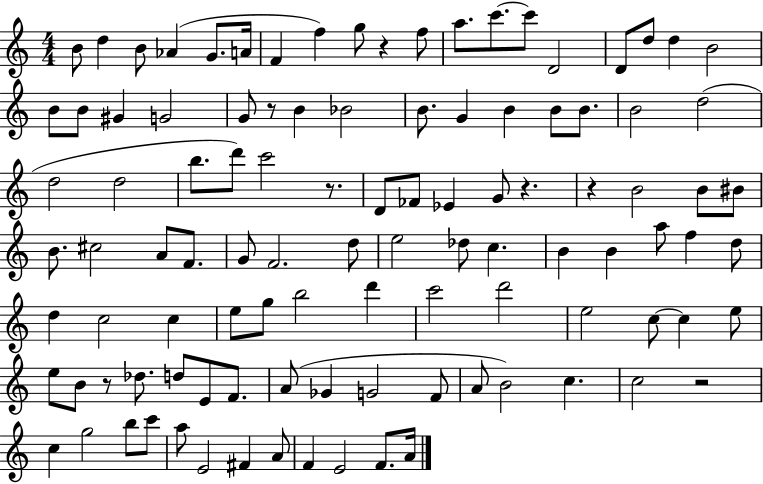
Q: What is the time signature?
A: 4/4